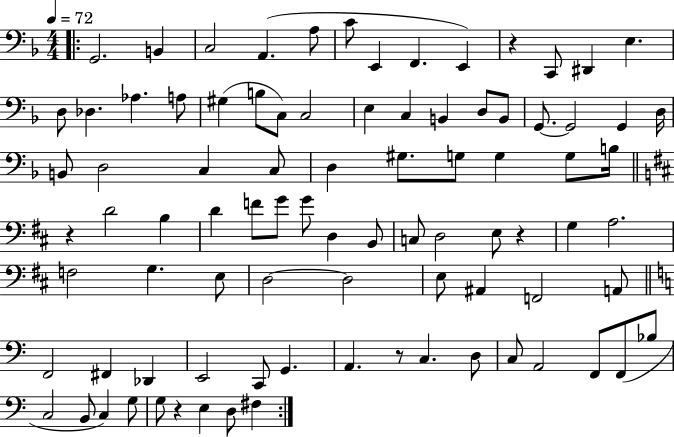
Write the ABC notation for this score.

X:1
T:
M:4/4
L:1/8
Q:1/4=72
K:F clef=bass
|: G,,6 =B,,2 | C,4 (A,,3 A, | C E,,2 F,,3 E,,2) | z2 C,, ^D,,2 E,3 |
D, _D,3 _A,3 =A, | (^G,2 =B, C,) C,4 | E,2 C,2 =B,,2 D, =B,, | G,,3/2- G,,4 G,,2 D,/2 |
=B,, D,4 C,2 C, | D,2 ^G,3/2 =G, =G,2 =G, =B,/2 ||
K:Bm clef=bass
z2 D4 B,2 | D2 =F G G D,2 B,, | =C, D,4 E, z2 | G,2 A,6 |
=F,4 G,3 E, | D,4- D,4 | E, ^A,,2 =F,,4 =A,, ||
K:C clef=bass
F,,4 ^F,,2 _D,,2 | E,,4 C,, G,,3 | A,,3 z C,3 D, | C, A,,4 F,, (F,, _B, |
C,4 B,, C,2) G, | G, z2 E,2 D, ^F,2 :|